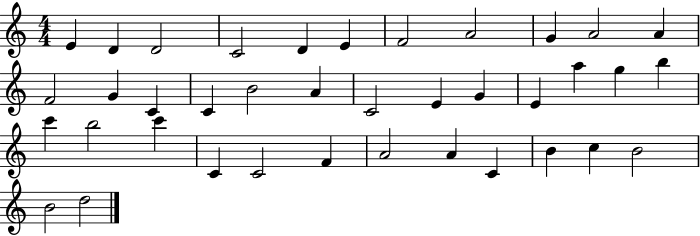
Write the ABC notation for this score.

X:1
T:
M:4/4
L:1/8
K:C
E2 D2 D4 | C4 D2 E2 | F4 A4 | G2 A4 A2 |
F4 G2 C2 | C2 B4 A2 | C4 E2 G2 | E2 a2 g2 b2 |
c'2 b4 c'2 | C2 C4 F2 | A4 A2 C2 | B2 c2 B4 |
B4 d4 |]